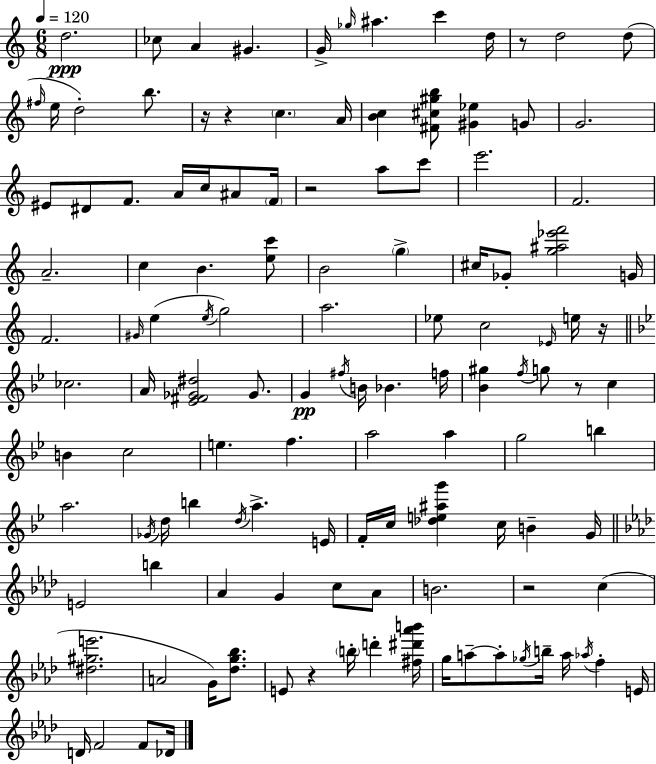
D5/h. Cb5/e A4/q G#4/q. G4/s {Gb5/s} A#5/q. C6/q D5/s R/e D5/h D5/e {F#5/s} E5/s D5/h B5/e. R/s R/q C5/q. A4/s [B4,C5]/q [F#4,C#5,G#5,B5]/e [G#4,Eb5]/q G4/e G4/h. E#4/e D#4/e F4/e. A4/s C5/s A#4/e F4/s R/h A5/e C6/e E6/h. F4/h. A4/h. C5/q B4/q. [E5,C6]/e B4/h G5/q C#5/s Gb4/e [G5,A#5,Eb6,F6]/h G4/s F4/h. {G#4/s} E5/q {E5/s} G5/h A5/h. Eb5/e C5/h {Eb4/s} E5/s R/s Cb5/h. A4/s [Eb4,F#4,Gb4,D#5]/h Gb4/e. G4/q {F#5/s} B4/s Bb4/q. F5/s [Bb4,G#5]/q {F5/s} G5/e R/e C5/q B4/q C5/h E5/q. F5/q. A5/h A5/q G5/h B5/q A5/h. {Gb4/s} D5/s B5/q {D5/s} A5/q. E4/s F4/s C5/s [Db5,E5,A#5,G6]/q C5/s B4/q G4/s E4/h B5/q Ab4/q G4/q C5/e Ab4/e B4/h. R/h C5/q [D#5,G#5,E6]/h. A4/h G4/s [Db5,G5,Bb5]/e. E4/e R/q B5/s D6/q [F#5,D#6,Ab6,B6]/s G5/s A5/e A5/e {Gb5/s} B5/s A5/s {Ab5/s} F5/q E4/s D4/s F4/h F4/e Db4/s